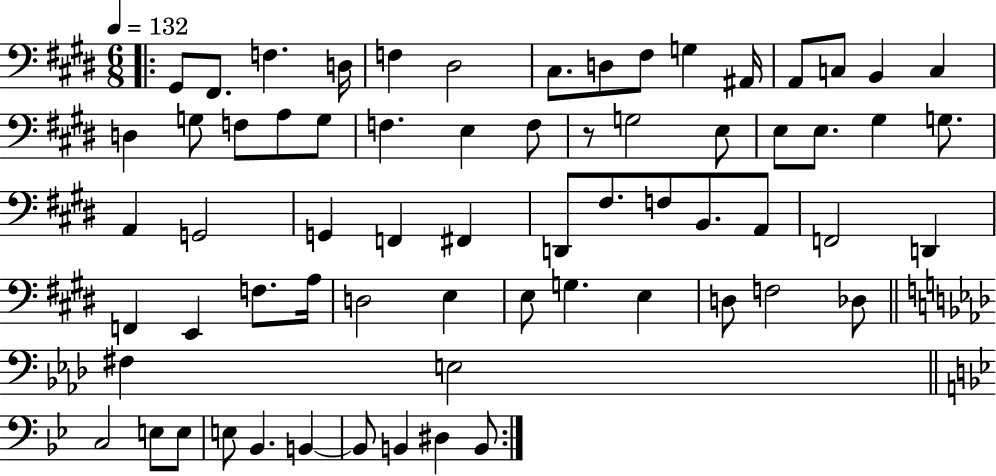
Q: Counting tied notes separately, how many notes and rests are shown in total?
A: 66